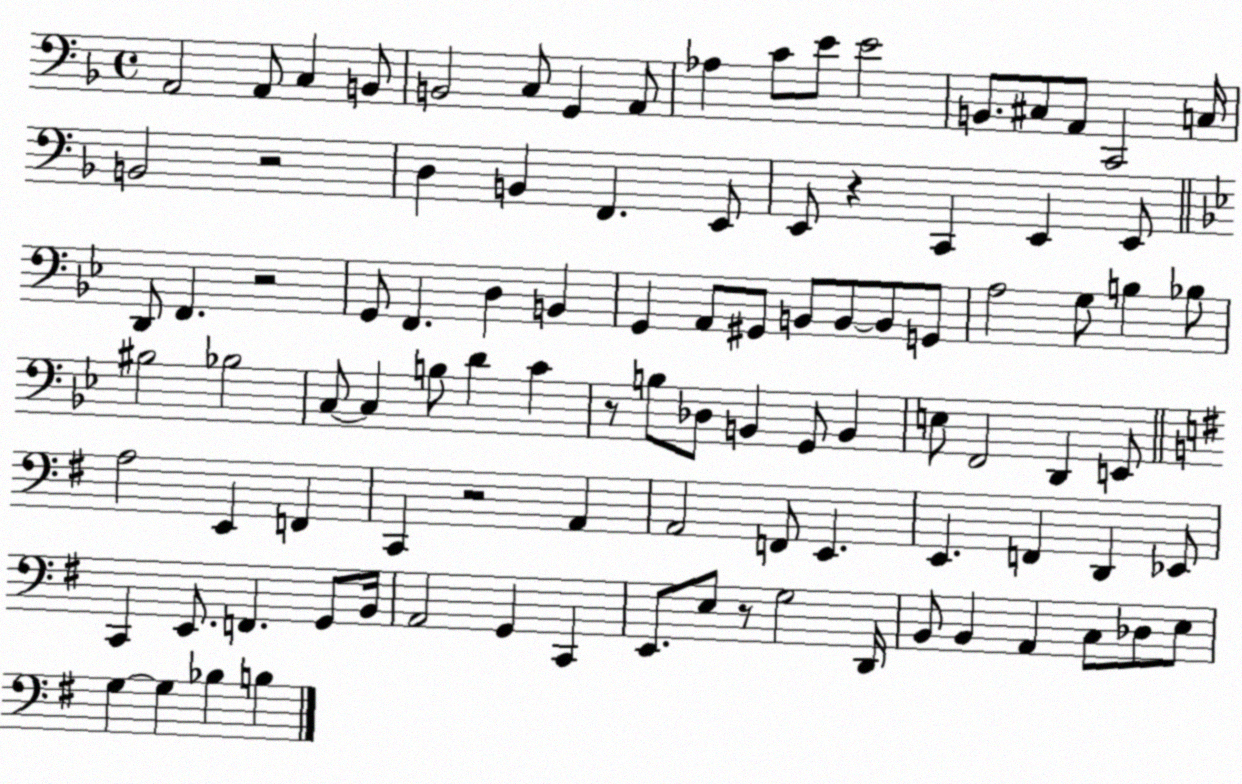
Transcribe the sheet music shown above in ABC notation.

X:1
T:
M:C
L:1/8
K:F clef=bass
A,,4 A,, C,2 =B,, | =B,,4 C, G,,2 A,, | _A,2 C E E4 | =B,,3/2 ^C, A,, =C,,4 =C,/2 |
=B,,4 z4 | D,2 =B,,2 F,,3 E,, | E,, z2 C,,2 E,,2 E,, ||
K:Gm clef=bass
D,, F,,3 z4 | G,, F,,3 D,2 =B,,2 | G,,2 A,, ^G,, =B,, =B,,- =B,, =G,, | A,4 G, =B,2 _B, |
^B,4 _B,4 | C,- C,2 =B, D2 C2 | z =B, _D, =B,,2 G,, =B,,2 | =E, F,,4 D,,2 =E,, ||
K:G clef=bass
A,4 E,,2 =F,,2 | C,,2 z4 A,,2 | A,,4 =F,, E,,3 | E,,3 =F,,2 D,,2 _E,, |
C,,2 E,,3/2 =F,,3 G,, B,,/2 | A,,4 G,,2 C,,2 | E,,3/2 E, z G,4 D,,/2 | B,, B,,2 A,,2 C, _D, E, |
G,2- G,2 _B,2 =B,2 |]